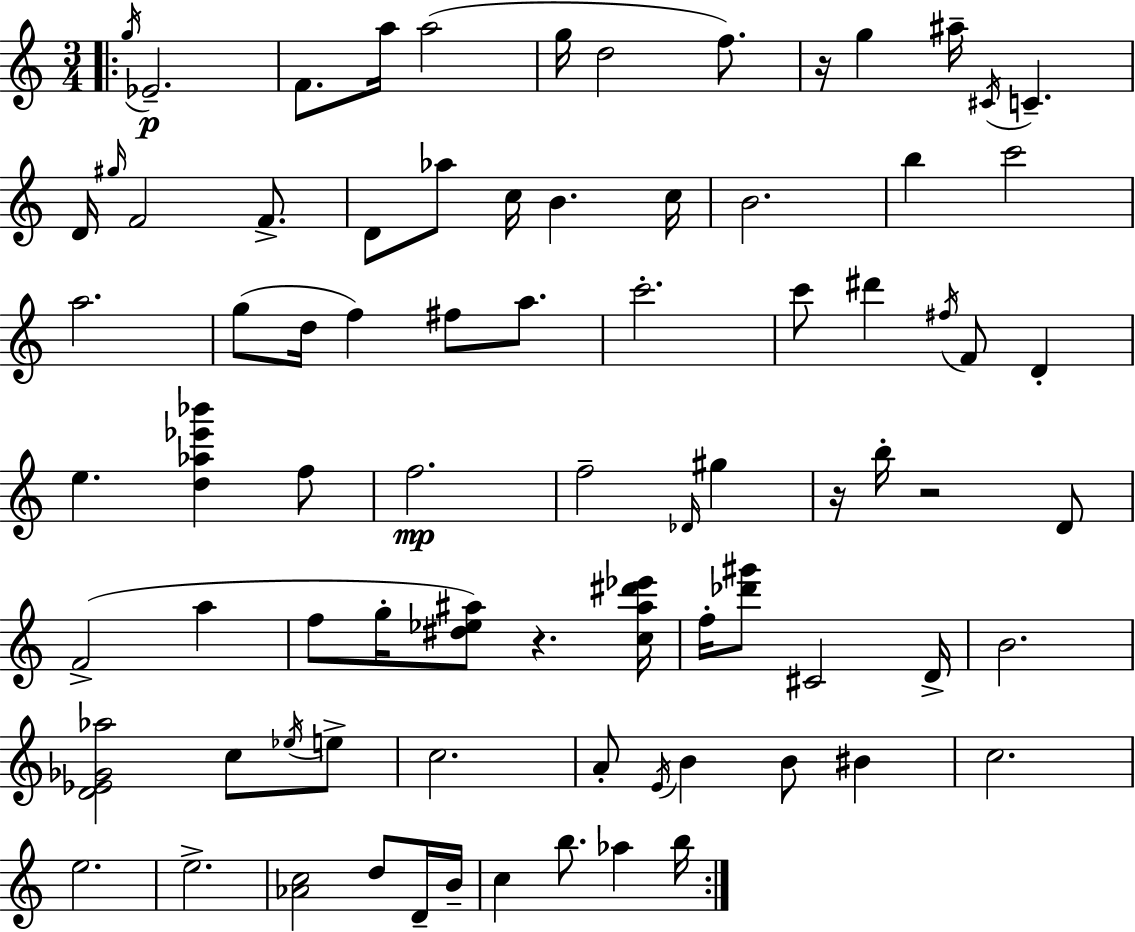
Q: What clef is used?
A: treble